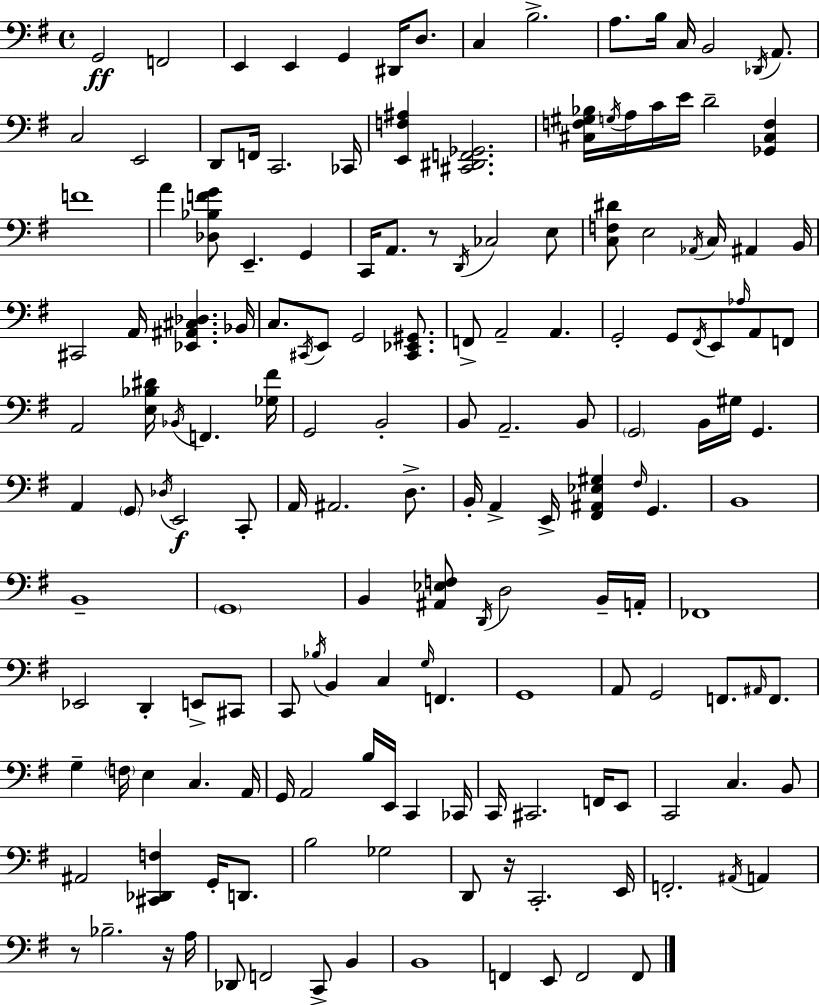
X:1
T:
M:C
L:1/8
K:Em clef=bass
!ff!G,,4 =F,,4 | E,,2 E,,2 G,,2 ^D,,/2 =D,3/2 | C,2 !accent!B,6 | A,3/2 B,/2 C,/2 B,,4 {/_D,,/2} A,,3/2 |
C,4 E,,4 | D,, =F,,/2 C,,6 _C,,/2 | [E,,=F,^A,]2 [^C,,^D,,=F,,_G,,]6 | [^C,=F,^G,_B,]/2 {/=G,/2} A,/2 =C/2 E/2 !tenuto!D4 [_G,,^C,=F,]2 |
=F8 | A2 [_D,_B,=FG] !tenuto!E,,3 G,,2 | C,,/2 A,,3/2 z {/D,,/2} _C,4 E, | [C,=F,^D] E,4 {/_A,,/2} C,/2 ^A,,2 B,,/2 |
^C,,4 A,,/2 [_E,,^A,,^C,_D,]3 _B,,/2 | C,3/2 {/^C,,/2} E,, G,,4 [^C,,_E,,^G,,]3/2 | !accent!=F,, !tenuto!A,,4 A,,3 | .G,,4 G,, {/F,,/2} E,, {_A,/2} =A,, =F,, |
A,,4 [E,_B,^D]/2 {/_B,,/2} =F,,3 [_G,^F]/2 | G,,4 .B,,4 | B,, !tenuto!A,,6 B,, | G,,4 B,,/2 ^G,/2 =G,,3 |
A,,2 G,, {/_D,/2} !f!E,,4 .C,, | A,,/2 ^A,,6 !accent!D,3/2 | .B,,/2 !accent!A,,2 !accent!E,,/2 [F,,^A,,_E,^G,]2 {F,/2} =G,,3 | B,,8 |
!tenuto!B,,8 | G,,8 | B,,2 [^A,,_E,=F,] {/D,,/2} D,4 !tenuto!B,,/2 .=A,,/2 | _F,,8 |
_E,,4 .D,,2 !accent!=E,, ^C,, | C,, {/_B,/2} =B,,2 C,2 {G,/2} =F,,3 | G,,8 | A,, G,,4 =F,,3/2 {^A,,/2} =F,,3/2 |
!tenuto!G,2 =F,/2 E,2 C,3 A,,/2 | G,,/2 A,,4 B,/2 E,,/2 C,,2 _C,,/2 | C,,/2 ^C,,6 =F,,/2 E,, | C,,4 C,3 B,, |
^A,,4 [^C,,_D,,=F,]2 .G,,/2 =D,,3/2 | B,4 _G,4 | D,, z/2 .C,,6 E,,/2 | .=F,,6 {/^A,,/2} =A,,2 |
z !tenuto!_B,6 z/2 A,/2 | _D,, =F,,4 !accent!C,, B,,2 | B,,8 | =F,,2 E,, =F,,4 =F,, |]